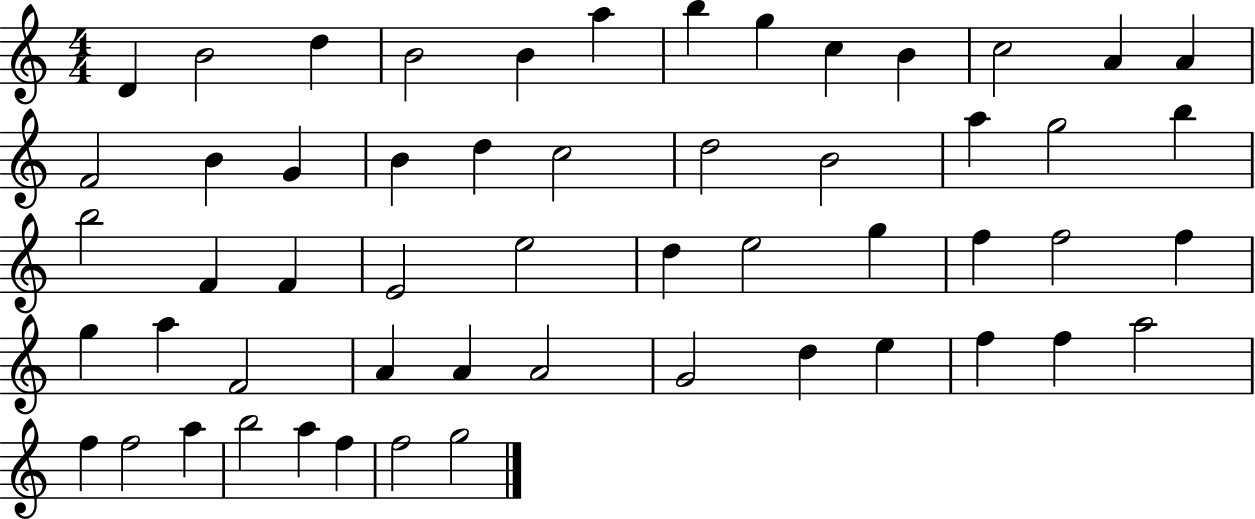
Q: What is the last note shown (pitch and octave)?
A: G5